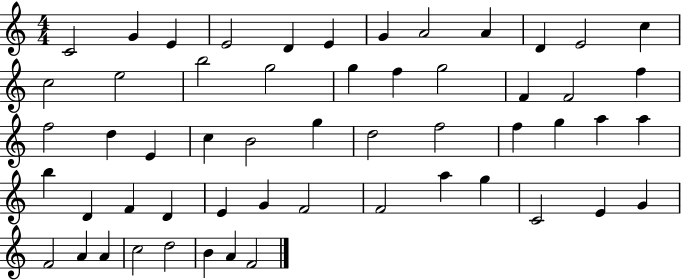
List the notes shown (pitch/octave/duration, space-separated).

C4/h G4/q E4/q E4/h D4/q E4/q G4/q A4/h A4/q D4/q E4/h C5/q C5/h E5/h B5/h G5/h G5/q F5/q G5/h F4/q F4/h F5/q F5/h D5/q E4/q C5/q B4/h G5/q D5/h F5/h F5/q G5/q A5/q A5/q B5/q D4/q F4/q D4/q E4/q G4/q F4/h F4/h A5/q G5/q C4/h E4/q G4/q F4/h A4/q A4/q C5/h D5/h B4/q A4/q F4/h